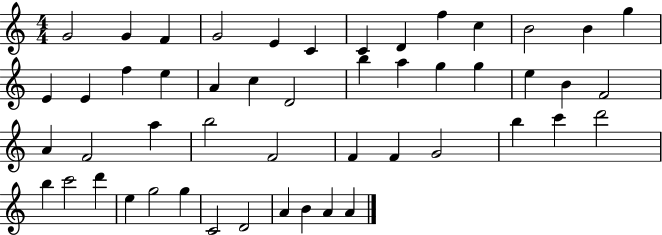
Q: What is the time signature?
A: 4/4